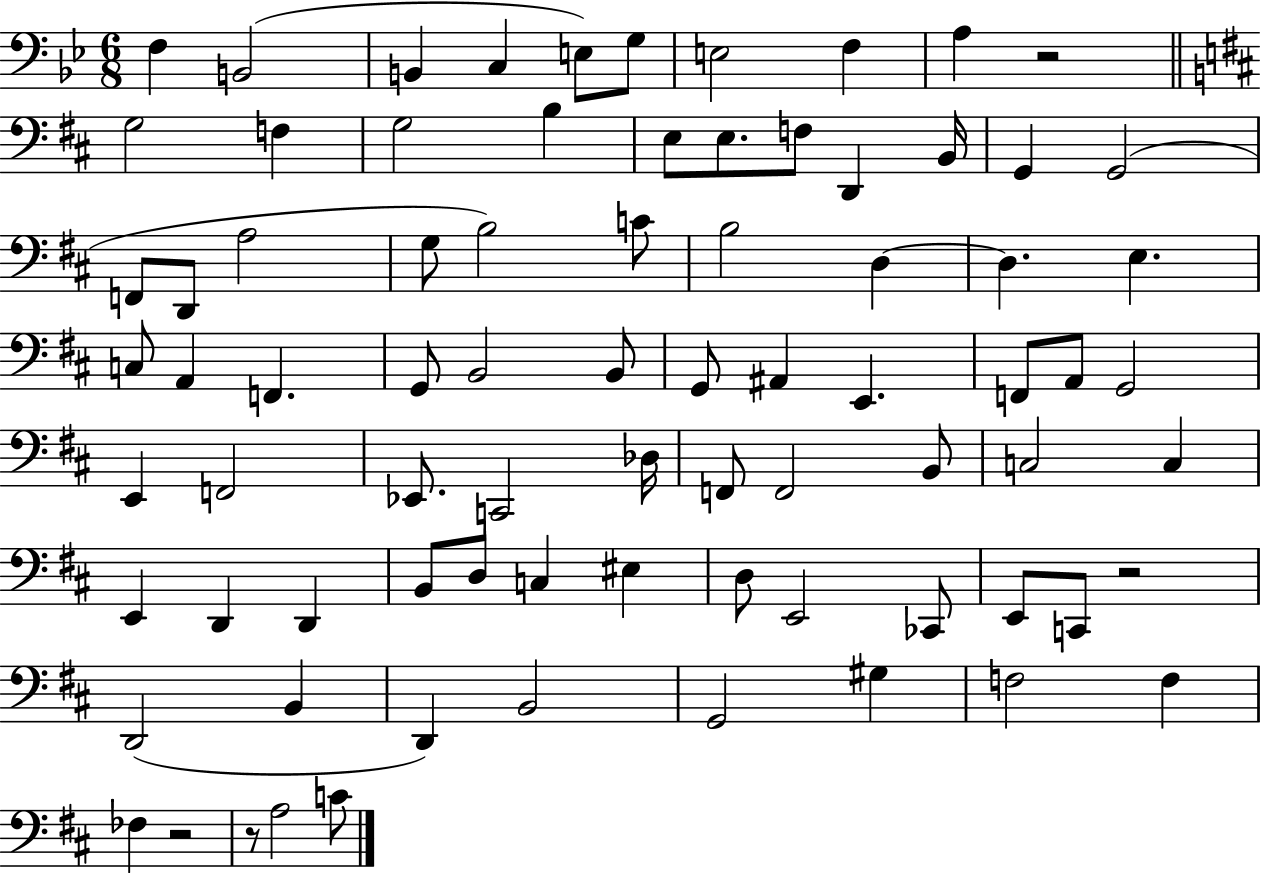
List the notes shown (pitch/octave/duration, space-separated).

F3/q B2/h B2/q C3/q E3/e G3/e E3/h F3/q A3/q R/h G3/h F3/q G3/h B3/q E3/e E3/e. F3/e D2/q B2/s G2/q G2/h F2/e D2/e A3/h G3/e B3/h C4/e B3/h D3/q D3/q. E3/q. C3/e A2/q F2/q. G2/e B2/h B2/e G2/e A#2/q E2/q. F2/e A2/e G2/h E2/q F2/h Eb2/e. C2/h Db3/s F2/e F2/h B2/e C3/h C3/q E2/q D2/q D2/q B2/e D3/e C3/q E#3/q D3/e E2/h Cb2/e E2/e C2/e R/h D2/h B2/q D2/q B2/h G2/h G#3/q F3/h F3/q Fb3/q R/h R/e A3/h C4/e